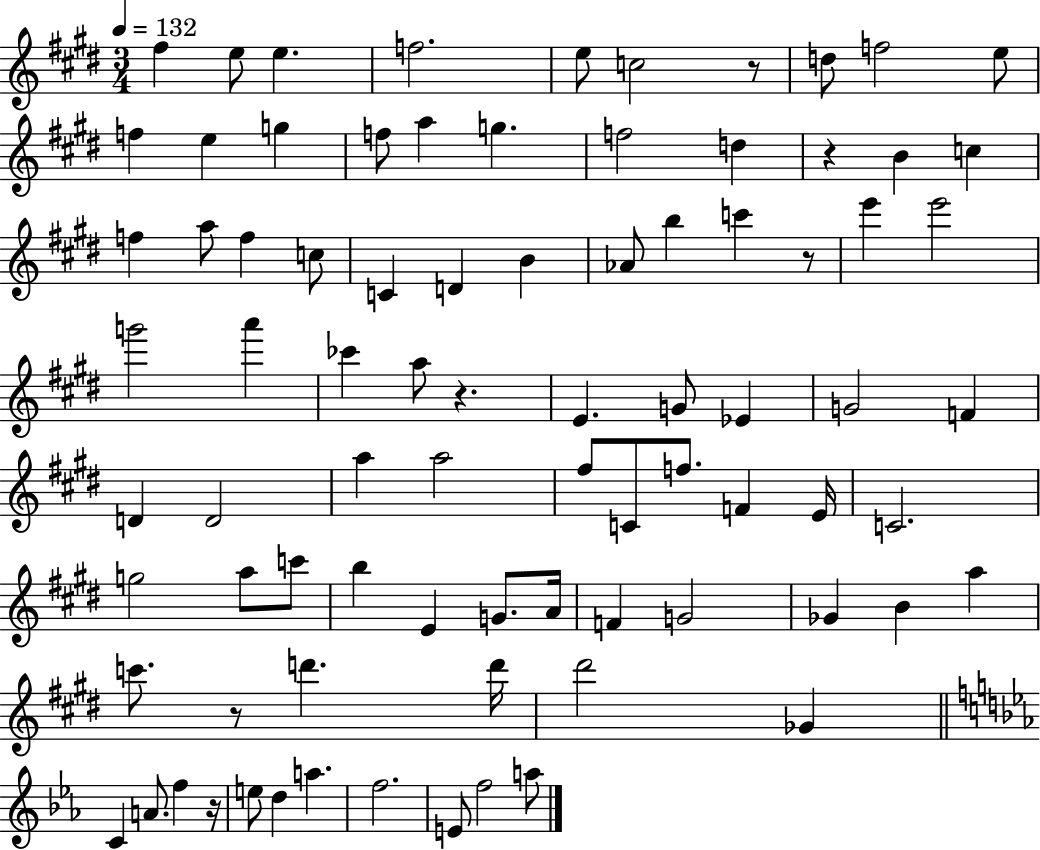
F#5/q E5/e E5/q. F5/h. E5/e C5/h R/e D5/e F5/h E5/e F5/q E5/q G5/q F5/e A5/q G5/q. F5/h D5/q R/q B4/q C5/q F5/q A5/e F5/q C5/e C4/q D4/q B4/q Ab4/e B5/q C6/q R/e E6/q E6/h G6/h A6/q Cb6/q A5/e R/q. E4/q. G4/e Eb4/q G4/h F4/q D4/q D4/h A5/q A5/h F#5/e C4/e F5/e. F4/q E4/s C4/h. G5/h A5/e C6/e B5/q E4/q G4/e. A4/s F4/q G4/h Gb4/q B4/q A5/q C6/e. R/e D6/q. D6/s D#6/h Gb4/q C4/q A4/e. F5/q R/s E5/e D5/q A5/q. F5/h. E4/e F5/h A5/e